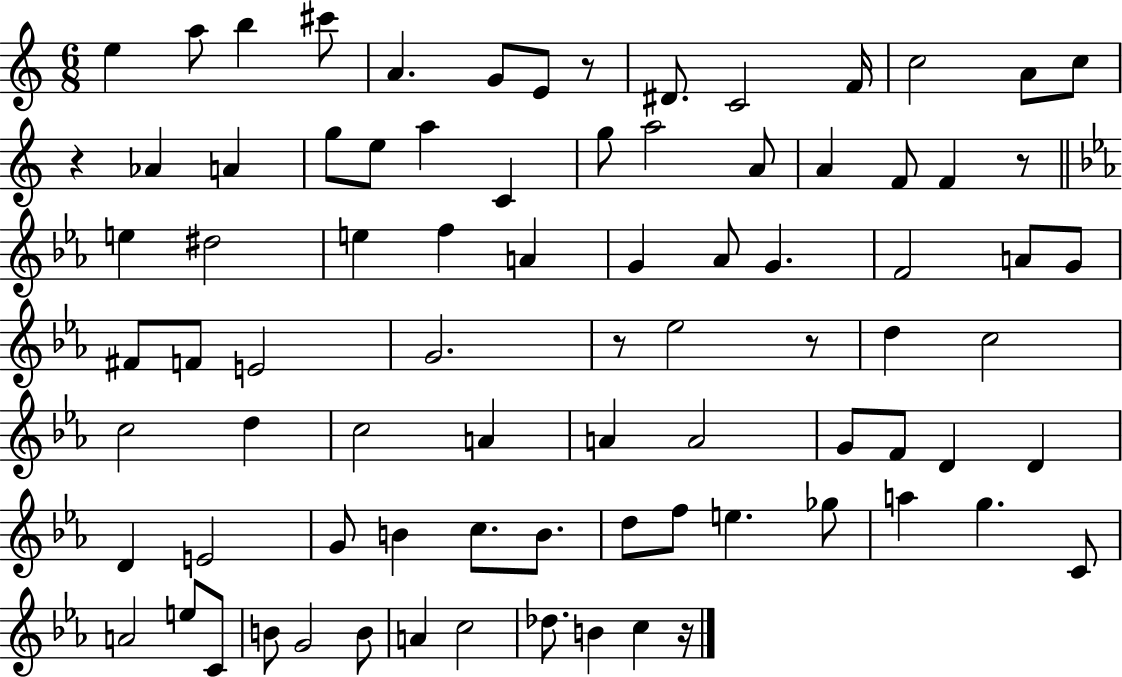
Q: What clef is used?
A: treble